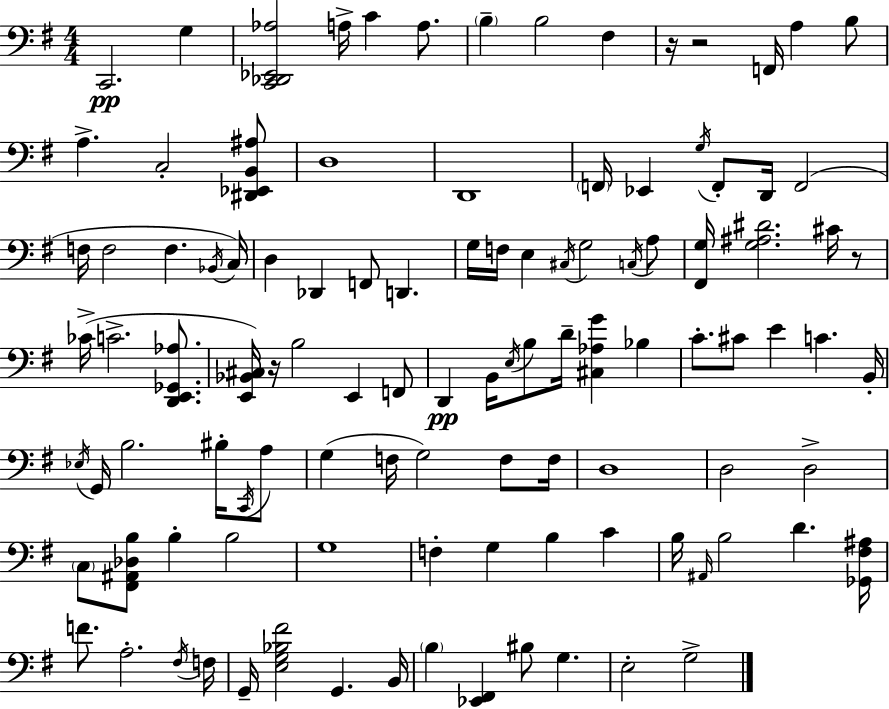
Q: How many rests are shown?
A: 4